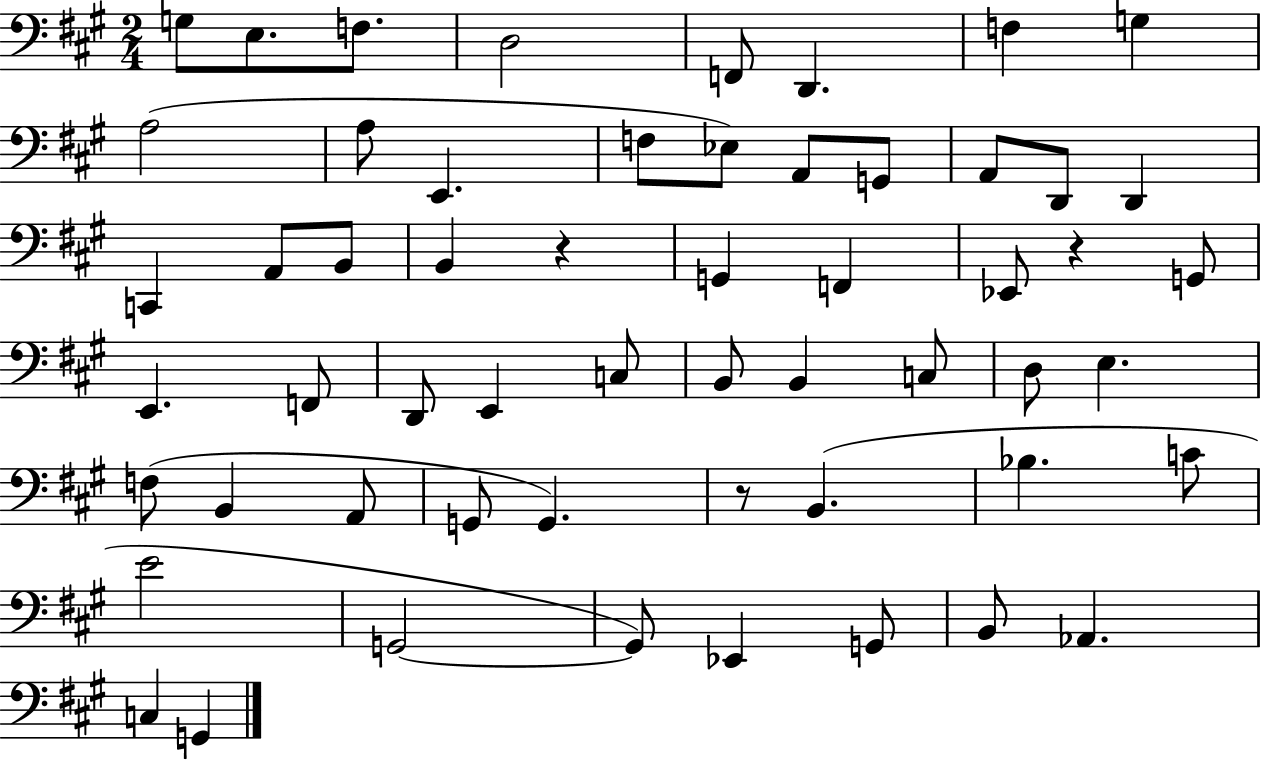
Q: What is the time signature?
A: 2/4